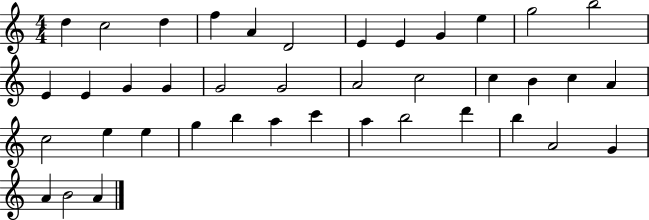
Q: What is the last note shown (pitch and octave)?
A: A4